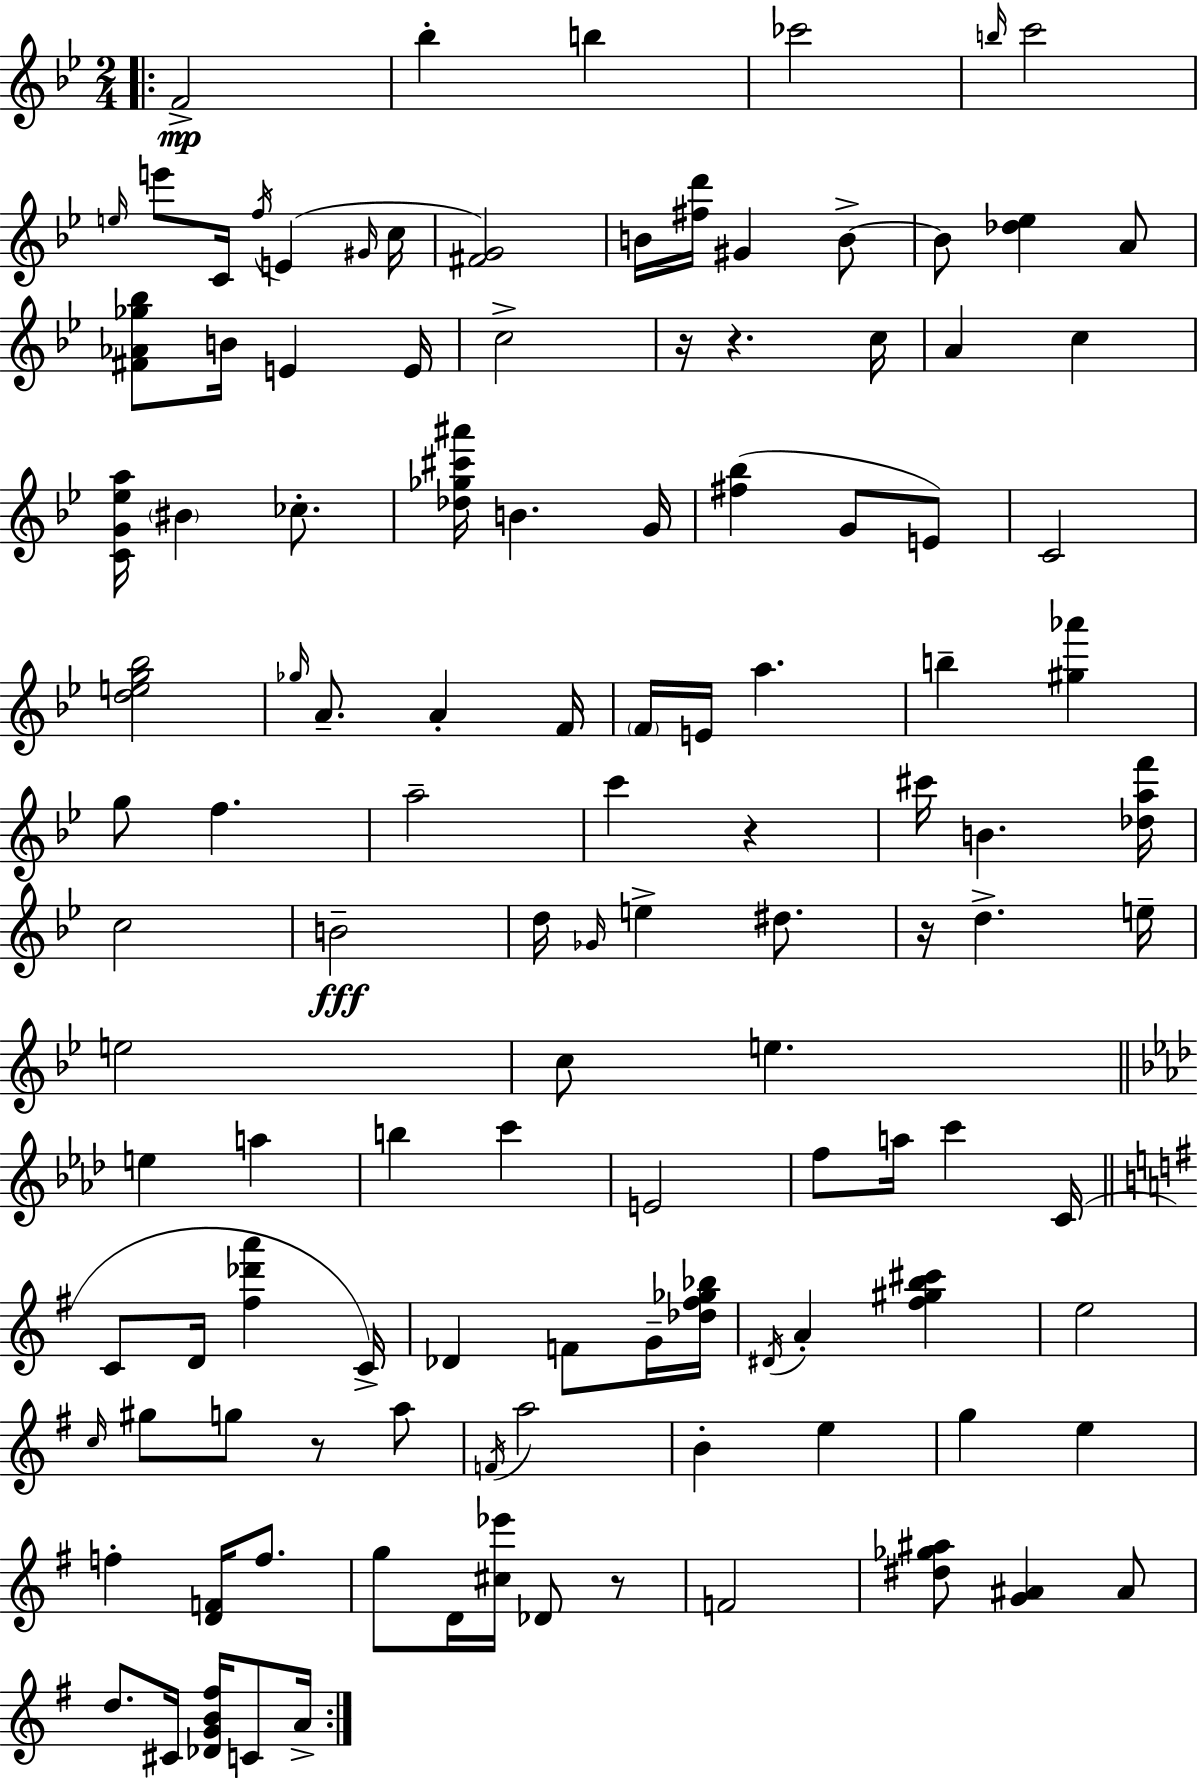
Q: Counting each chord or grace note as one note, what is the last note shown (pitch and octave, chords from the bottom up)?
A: A4